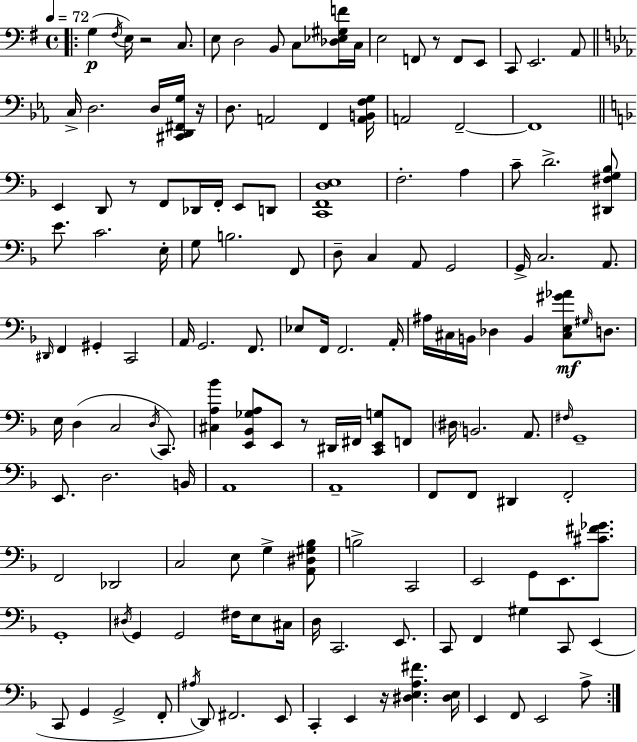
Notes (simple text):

G3/q {F#3/s} E3/s R/h C3/e. E3/e D3/h B2/e C3/e [Db3,Eb3,G#3,F4]/s C3/s E3/h F2/e R/e F2/e E2/e C2/e E2/h. A2/e C3/s D3/h. D3/s [C#2,D2,F#2,G3]/s R/s D3/e. A2/h F2/q [A2,B2,F3,G3]/s A2/h F2/h F2/w E2/q D2/e R/e F2/e Db2/s F2/s E2/e D2/e [C2,F2,D3,E3]/w F3/h. A3/q C4/e D4/h. [D#2,F#3,G3,Bb3]/e E4/e. C4/h. E3/s G3/e B3/h. F2/e D3/e C3/q A2/e G2/h G2/s C3/h. A2/e. {D#2/s} F2/q G#2/q C2/h A2/s G2/h. F2/e. Eb3/e F2/s F2/h. A2/s A#3/s C#3/s B2/s Db3/q B2/q [C#3,E3,G#4,Ab4]/e {G#3/s} D3/e. E3/s D3/q C3/h {D3/s} C2/e. [C#3,A3,Bb4]/q [E2,Bb2,Gb3,A3]/e E2/e R/e D#2/s F#2/s [C2,E2,G3]/e F2/e D#3/s B2/h. A2/e. {F#3/s} G2/w E2/e. D3/h. B2/s A2/w A2/w F2/e F2/e D#2/q F2/h F2/h Db2/h C3/h E3/e G3/q [A2,D#3,G#3,Bb3]/e B3/h C2/h E2/h G2/e E2/e. [C#4,F#4,Gb4]/e. G2/w {D#3/s} G2/q G2/h F#3/s E3/e C#3/s D3/s C2/h. E2/e. C2/e F2/q G#3/q C2/e E2/q C2/e G2/q G2/h F2/e {A#3/s} D2/e F#2/h. E2/e C2/q E2/q R/s [D#3,E3,A3,F#4]/q. [D#3,E3]/s E2/q F2/e E2/h A3/e